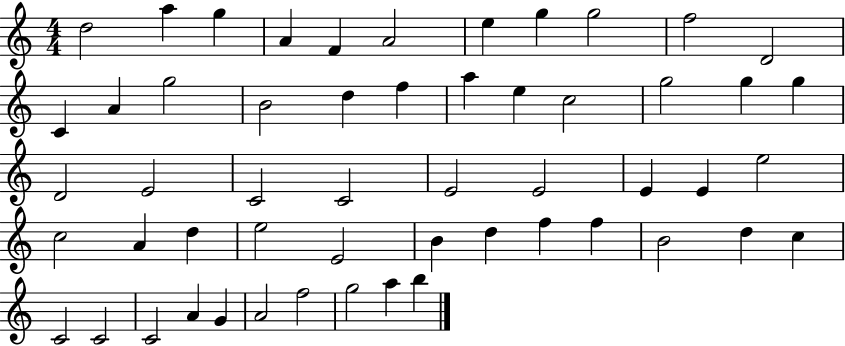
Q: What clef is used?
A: treble